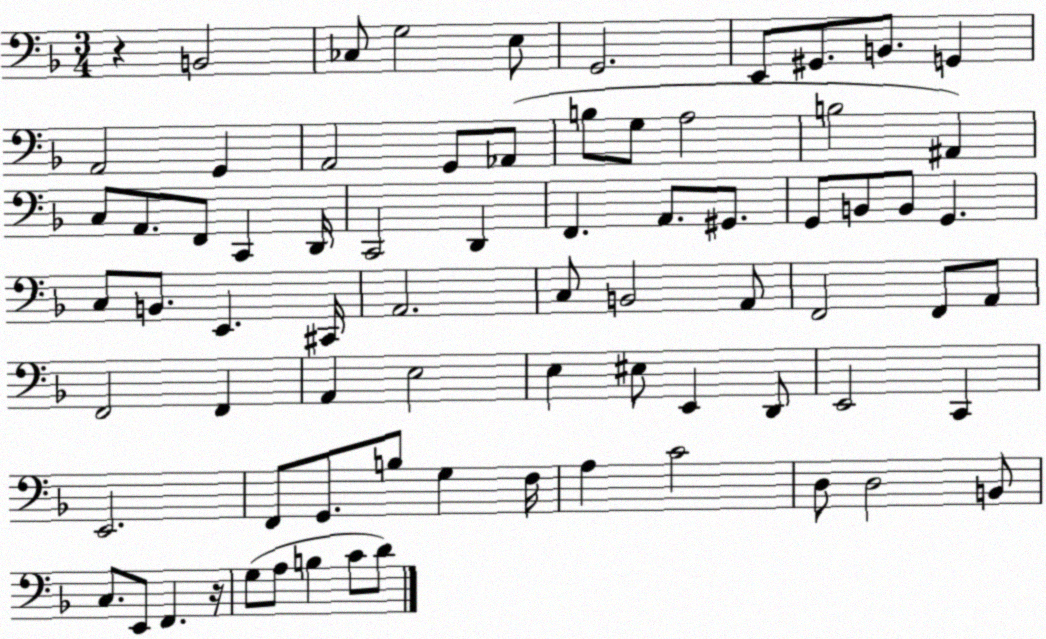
X:1
T:
M:3/4
L:1/8
K:F clef=bass
z2 =B,,4 | _C, G,4 E, | G,,6 | E,, ^G,,3/2 =B,,3/2 =G,,2 |
A,,4 G,,2 | A,,4 G,, (_A,, | =B, G, A,4 | =B,4 ^A,,2) |
C, A,,3/2 F,, C,,2 D,,/2 | C,,4 D,,2 | F,,3 A,,3/2 ^G,,3/2 | G,, =B,, =B,, G,,3 |
C, =B,,3/2 E,,3 ^C,,/2 | A,,6 | C, =B,,4 A,, | F,,4 F,, A,, |
F,,4 F,,2 | A,,2 E,4 | E,2 ^E, =E,,2 D,, | E,,4 C,,2 |
E,,6 | F,, G,,3/2 =B, G,2 F,/2 | A,2 C4 | D, D,4 =B,, |
C,3/2 E,, F,,3 z/2 | (G, A, =B,2 C D) |]